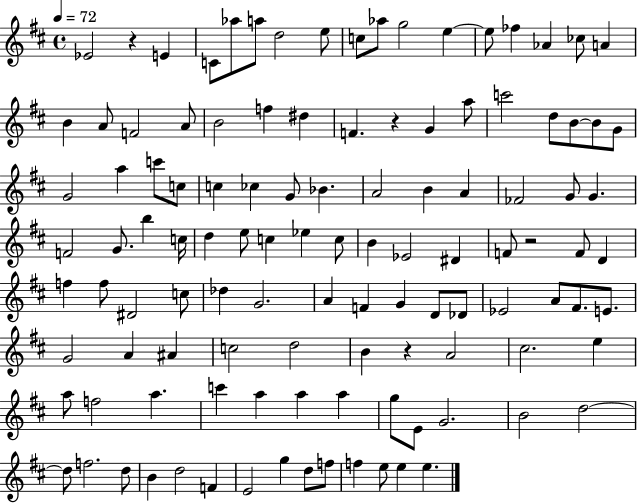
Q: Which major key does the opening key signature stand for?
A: D major